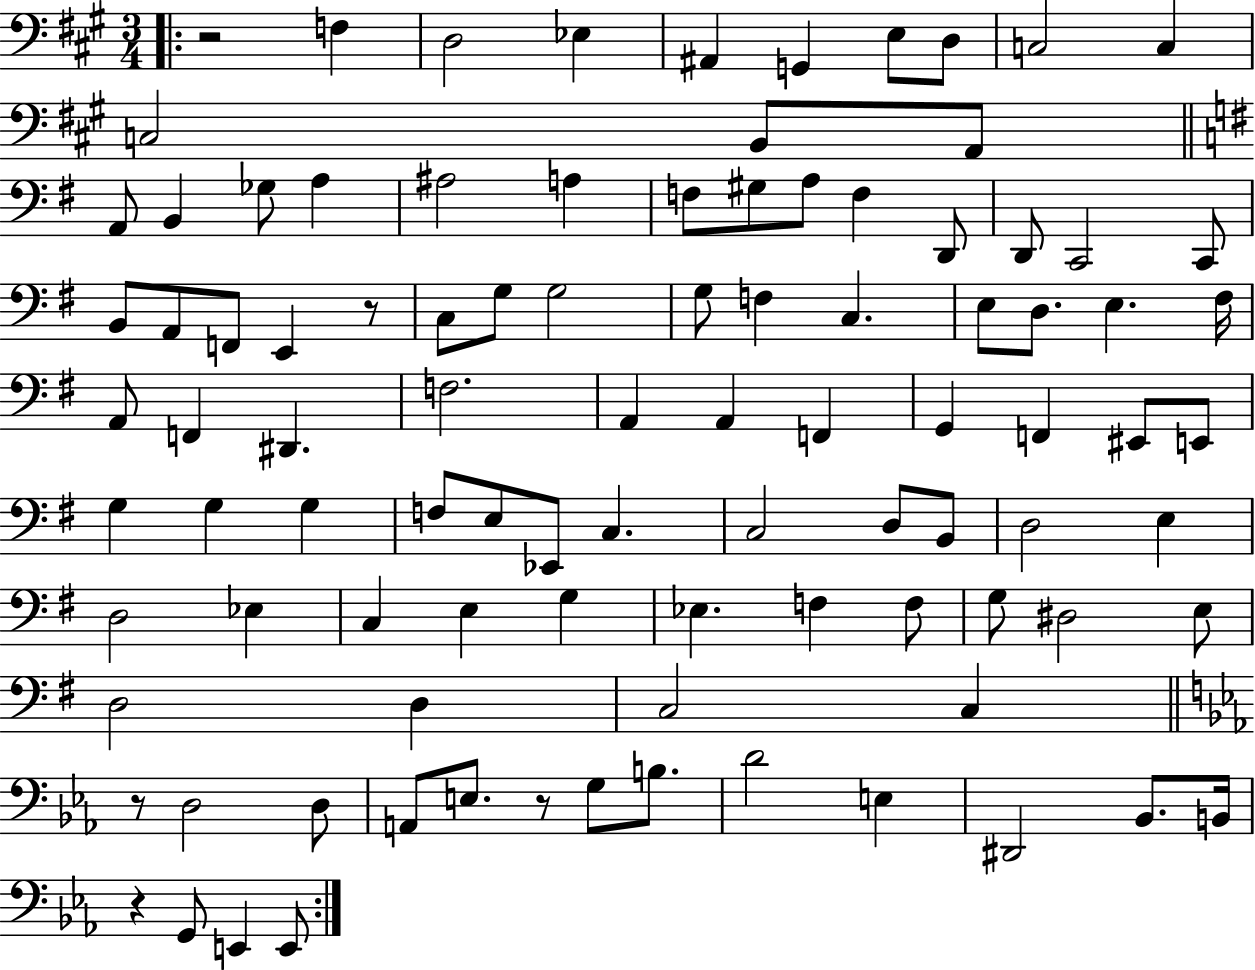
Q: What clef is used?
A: bass